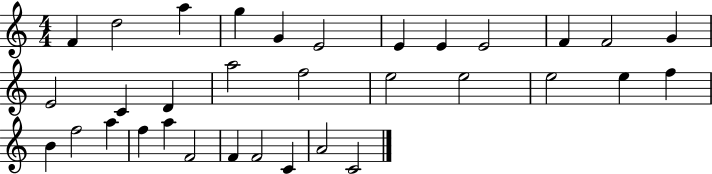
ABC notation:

X:1
T:
M:4/4
L:1/8
K:C
F2 d4 a2 | g2 G2 E4 | E2 E2 E4 | F2 F4 G2 |
E4 C2 D2 | a4 f4 | e4 e4 | e4 e2 f2 |
B2 f4 a2 | f2 a2 F4 | F2 F4 C2 | A4 C4 |]